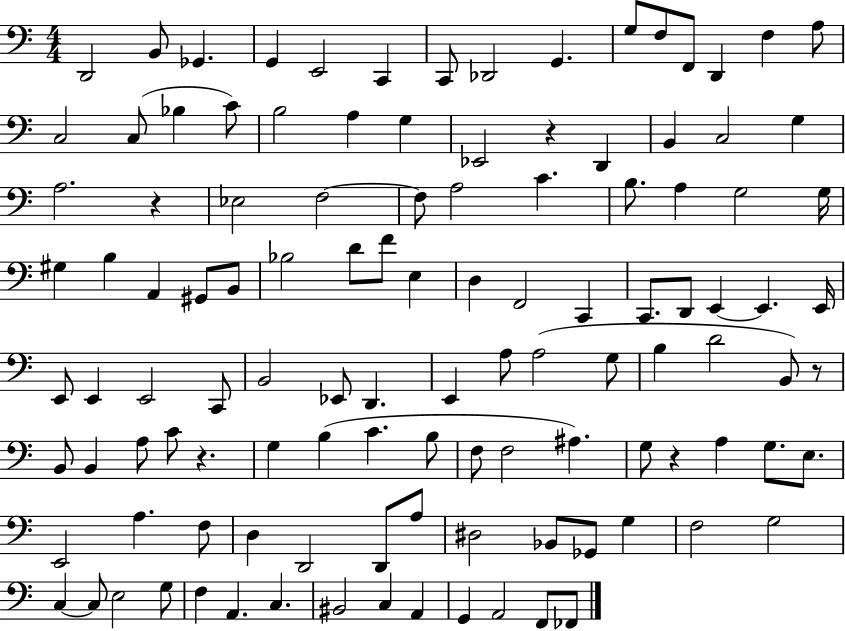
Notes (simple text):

D2/h B2/e Gb2/q. G2/q E2/h C2/q C2/e Db2/h G2/q. G3/e F3/e F2/e D2/q F3/q A3/e C3/h C3/e Bb3/q C4/e B3/h A3/q G3/q Eb2/h R/q D2/q B2/q C3/h G3/q A3/h. R/q Eb3/h F3/h F3/e A3/h C4/q. B3/e. A3/q G3/h G3/s G#3/q B3/q A2/q G#2/e B2/e Bb3/h D4/e F4/e E3/q D3/q F2/h C2/q C2/e. D2/e E2/q E2/q. E2/s E2/e E2/q E2/h C2/e B2/h Eb2/e D2/q. E2/q A3/e A3/h G3/e B3/q D4/h B2/e R/e B2/e B2/q A3/e C4/e R/q. G3/q B3/q C4/q. B3/e F3/e F3/h A#3/q. G3/e R/q A3/q G3/e. E3/e. E2/h A3/q. F3/e D3/q D2/h D2/e A3/e D#3/h Bb2/e Gb2/e G3/q F3/h G3/h C3/q C3/e E3/h G3/e F3/q A2/q. C3/q. B#2/h C3/q A2/q G2/q A2/h F2/e Fb2/e